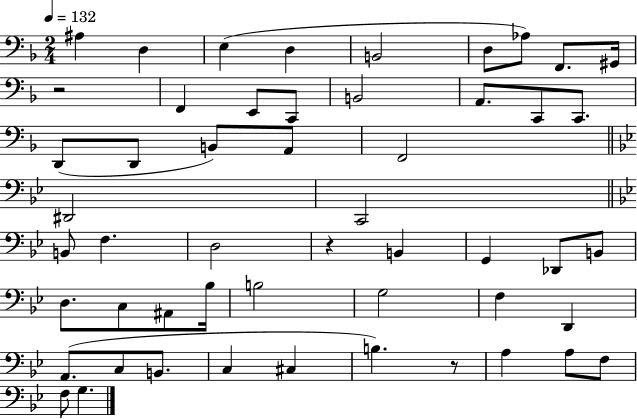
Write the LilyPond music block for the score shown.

{
  \clef bass
  \numericTimeSignature
  \time 2/4
  \key f \major
  \tempo 4 = 132
  ais4 d4 | e4( d4 | b,2 | d8 aes8) f,8. gis,16 | \break r2 | f,4 e,8 c,8 | b,2 | a,8. c,8 c,8. | \break d,8( d,8 b,8) a,8 | f,2 | \bar "||" \break \key bes \major dis,2 | c,2 | \bar "||" \break \key bes \major b,8 f4. | d2 | r4 b,4 | g,4 des,8 b,8 | \break d8. c8 ais,8 bes16 | b2 | g2 | f4 d,4 | \break a,8.( c8 b,8. | c4 cis4 | b4.) r8 | a4 a8 f8 | \break f8 g4. | \bar "|."
}